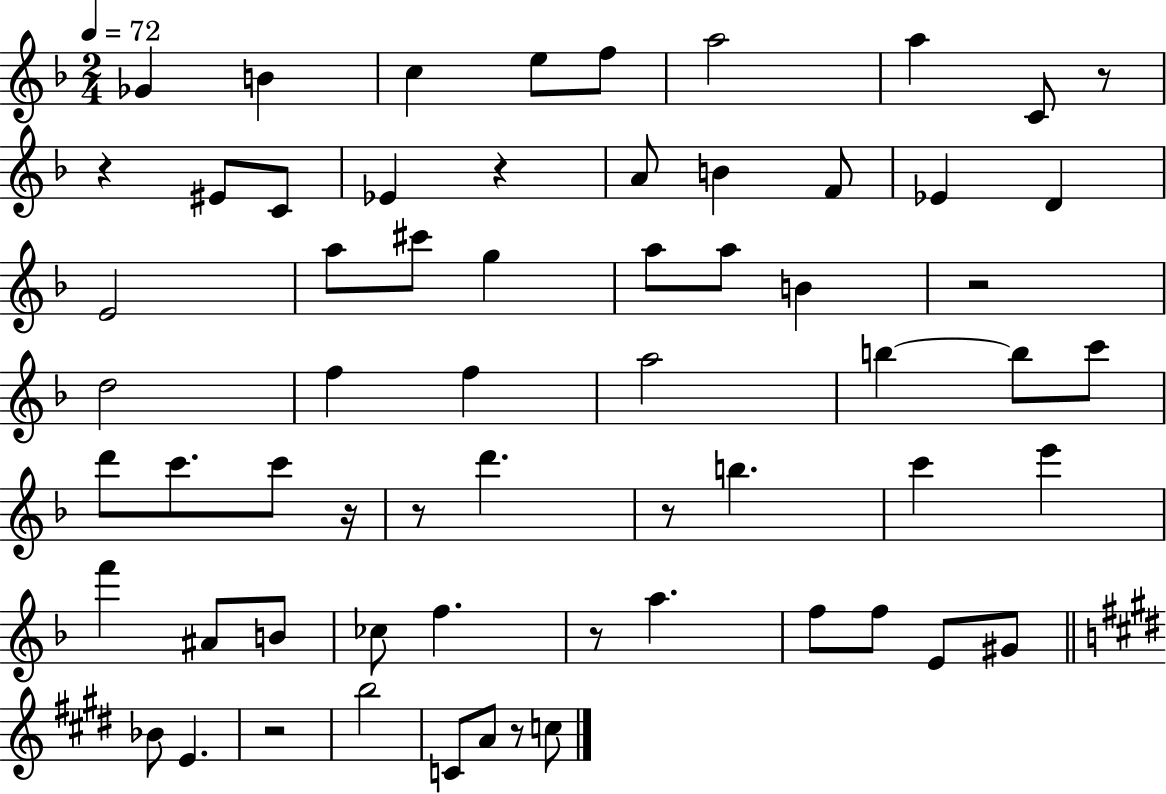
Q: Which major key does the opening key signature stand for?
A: F major